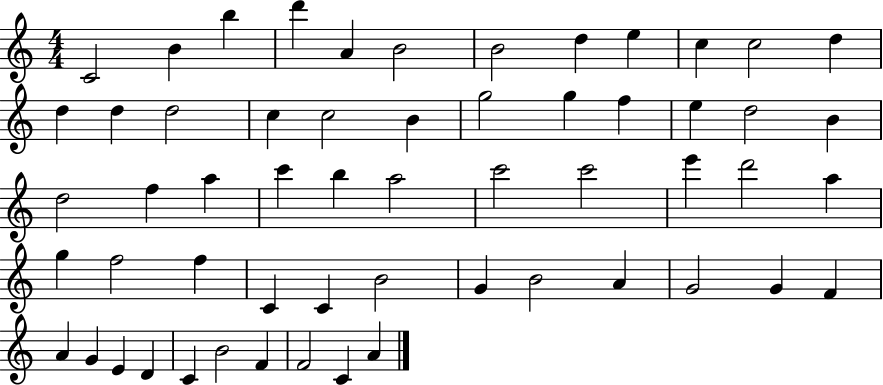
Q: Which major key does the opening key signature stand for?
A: C major